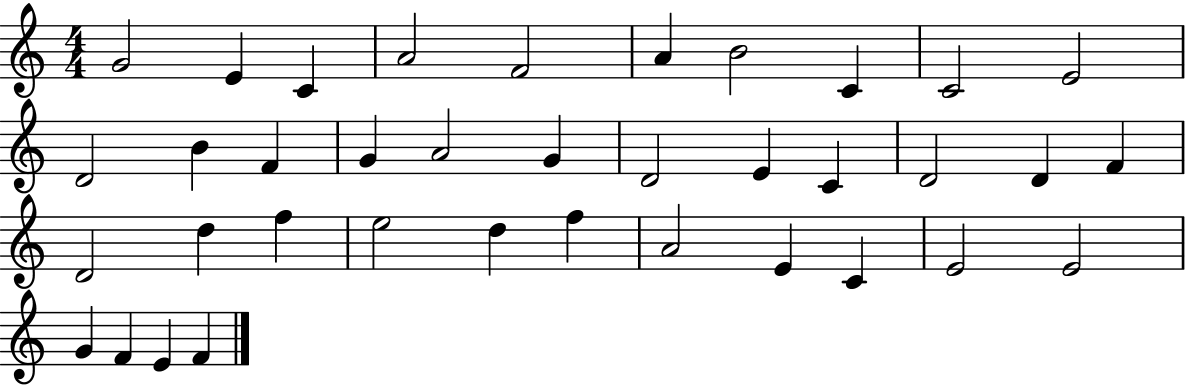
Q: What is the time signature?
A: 4/4